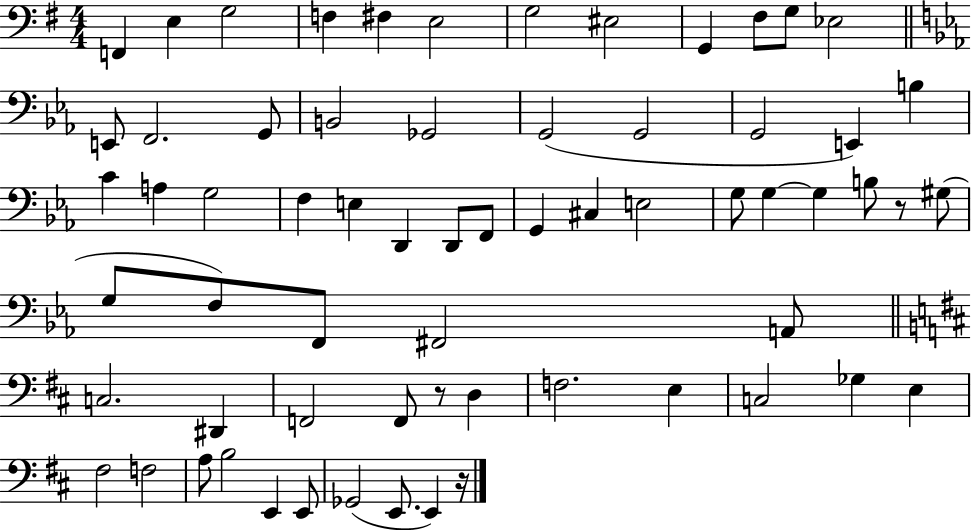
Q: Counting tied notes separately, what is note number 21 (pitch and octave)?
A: E2